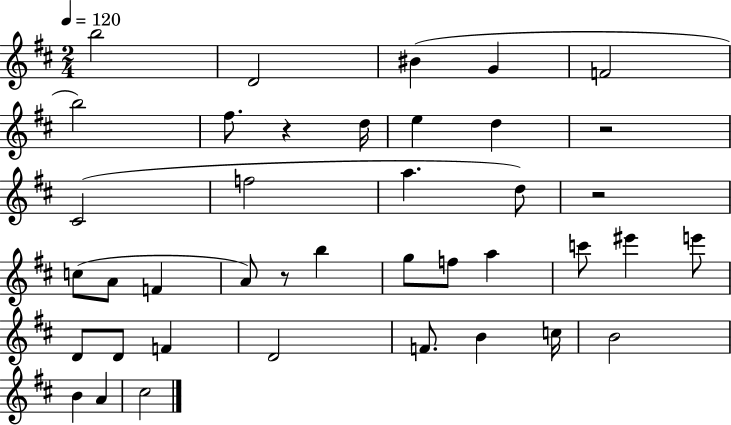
X:1
T:
M:2/4
L:1/8
Q:1/4=120
K:D
b4 | D4 | (^B2 G2 | =F4 |
b4) | f3/2 z2 d/2 | e2 d2 | z4 |
(C4 | =f4 | a3 d) | z4 |
(=c A =F2 | A) z b2 | g =f a2 | =c' ^e'2 =e' |
D D =F2 | D4 | =F3/2 B2 =c/2 | B4 |
B2 A2 | c4 |]